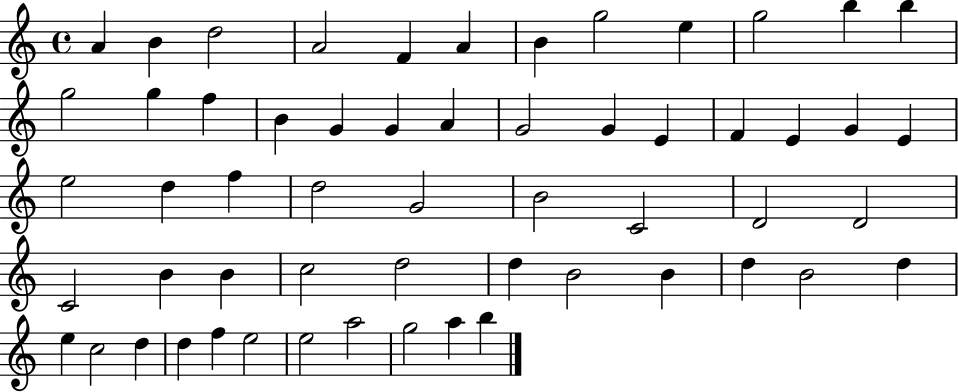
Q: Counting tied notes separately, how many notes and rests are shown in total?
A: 57